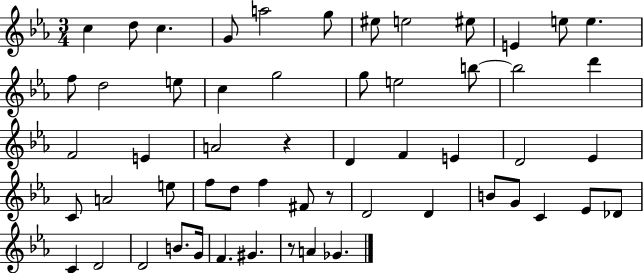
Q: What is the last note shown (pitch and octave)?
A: Gb4